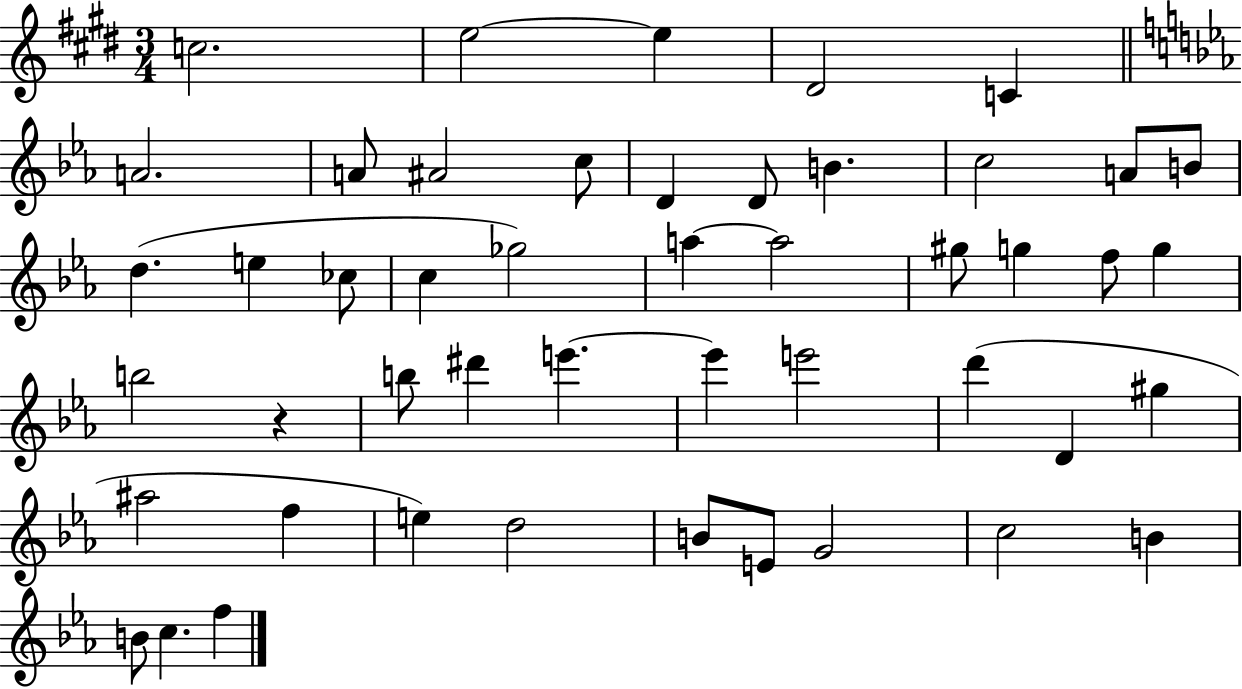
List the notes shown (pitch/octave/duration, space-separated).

C5/h. E5/h E5/q D#4/h C4/q A4/h. A4/e A#4/h C5/e D4/q D4/e B4/q. C5/h A4/e B4/e D5/q. E5/q Cb5/e C5/q Gb5/h A5/q A5/h G#5/e G5/q F5/e G5/q B5/h R/q B5/e D#6/q E6/q. E6/q E6/h D6/q D4/q G#5/q A#5/h F5/q E5/q D5/h B4/e E4/e G4/h C5/h B4/q B4/e C5/q. F5/q